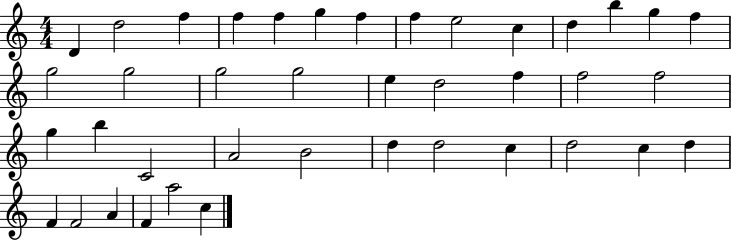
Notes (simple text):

D4/q D5/h F5/q F5/q F5/q G5/q F5/q F5/q E5/h C5/q D5/q B5/q G5/q F5/q G5/h G5/h G5/h G5/h E5/q D5/h F5/q F5/h F5/h G5/q B5/q C4/h A4/h B4/h D5/q D5/h C5/q D5/h C5/q D5/q F4/q F4/h A4/q F4/q A5/h C5/q